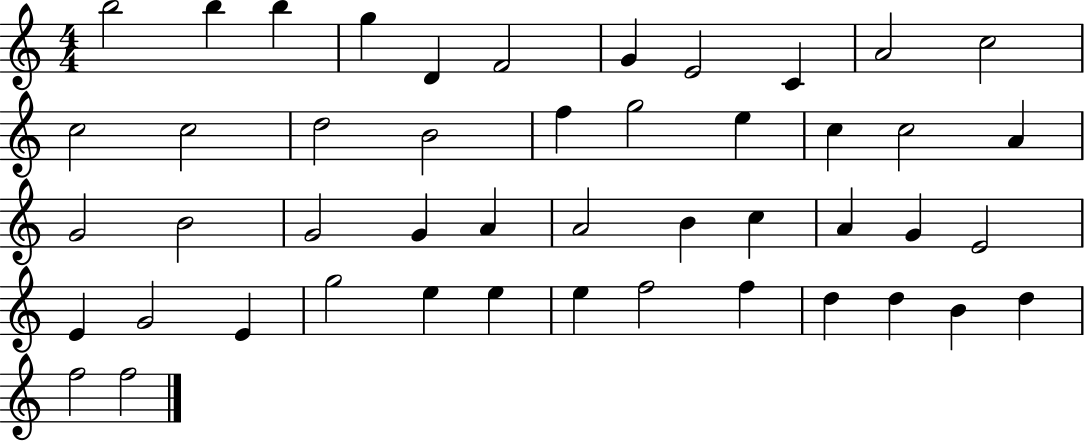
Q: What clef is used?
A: treble